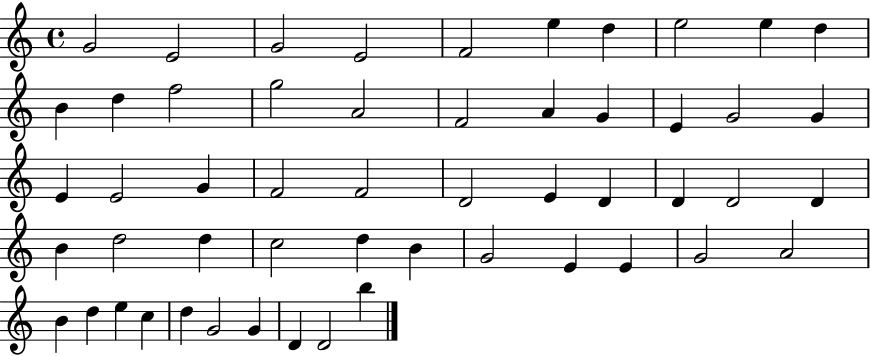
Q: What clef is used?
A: treble